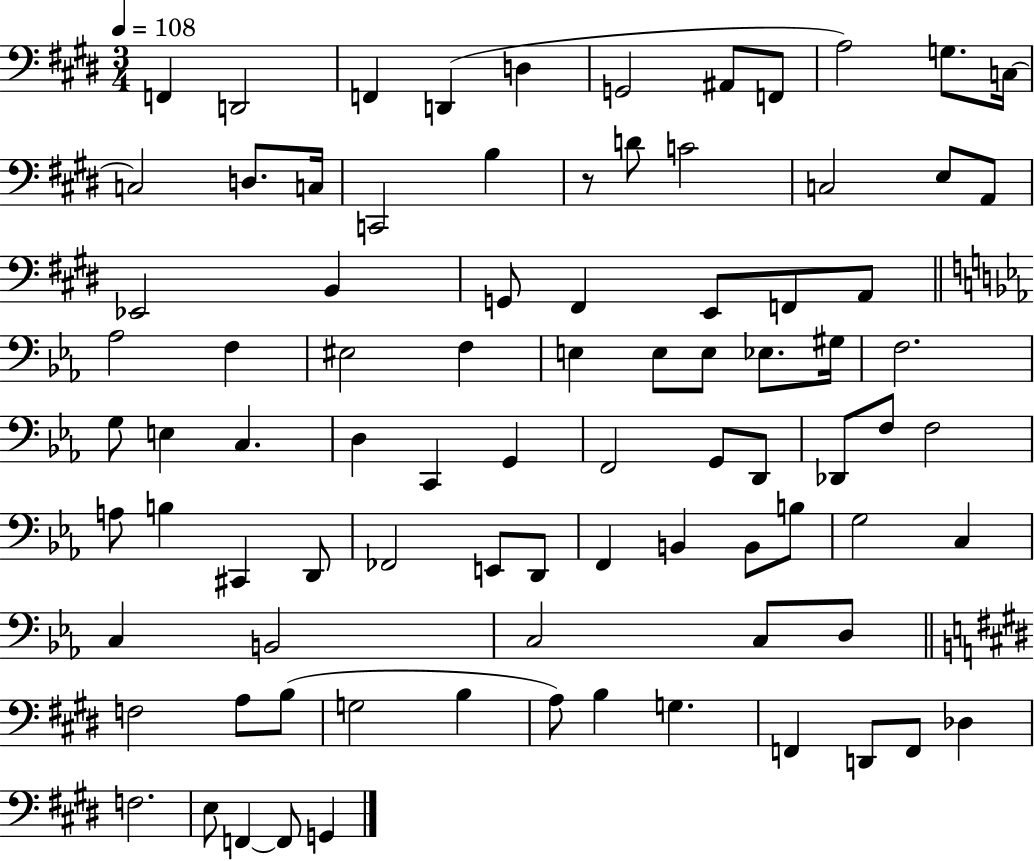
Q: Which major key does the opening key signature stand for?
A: E major